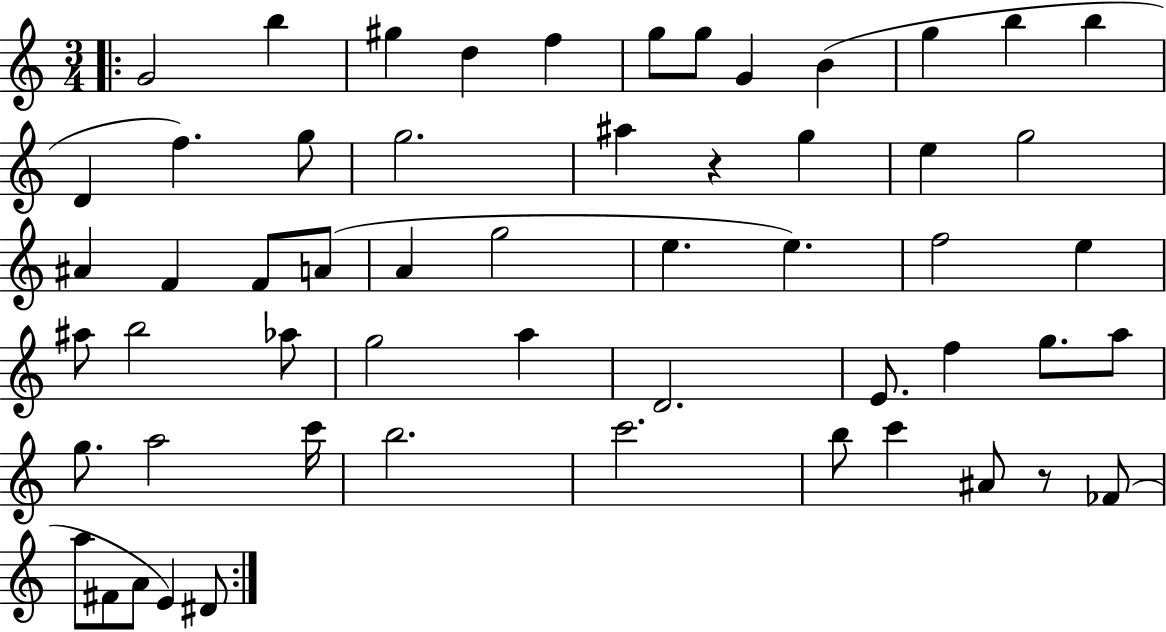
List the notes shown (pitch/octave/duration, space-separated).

G4/h B5/q G#5/q D5/q F5/q G5/e G5/e G4/q B4/q G5/q B5/q B5/q D4/q F5/q. G5/e G5/h. A#5/q R/q G5/q E5/q G5/h A#4/q F4/q F4/e A4/e A4/q G5/h E5/q. E5/q. F5/h E5/q A#5/e B5/h Ab5/e G5/h A5/q D4/h. E4/e. F5/q G5/e. A5/e G5/e. A5/h C6/s B5/h. C6/h. B5/e C6/q A#4/e R/e Fb4/e A5/e F#4/e A4/e E4/q D#4/e